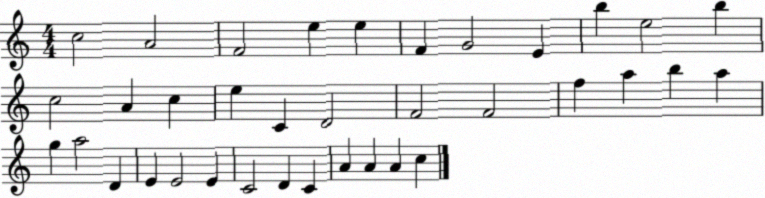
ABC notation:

X:1
T:
M:4/4
L:1/8
K:C
c4 A4 | F4 e2 e2 | F2 G4 E2 | b2 e4 b2 |
c4 A2 c2 | e2 C2 D4 | F4 F4 | f2 a2 b2 a2 |
g2 a4 D2 | E2 E4 E2 | C4 D2 C2 | A2 A2 A2 c2 |]